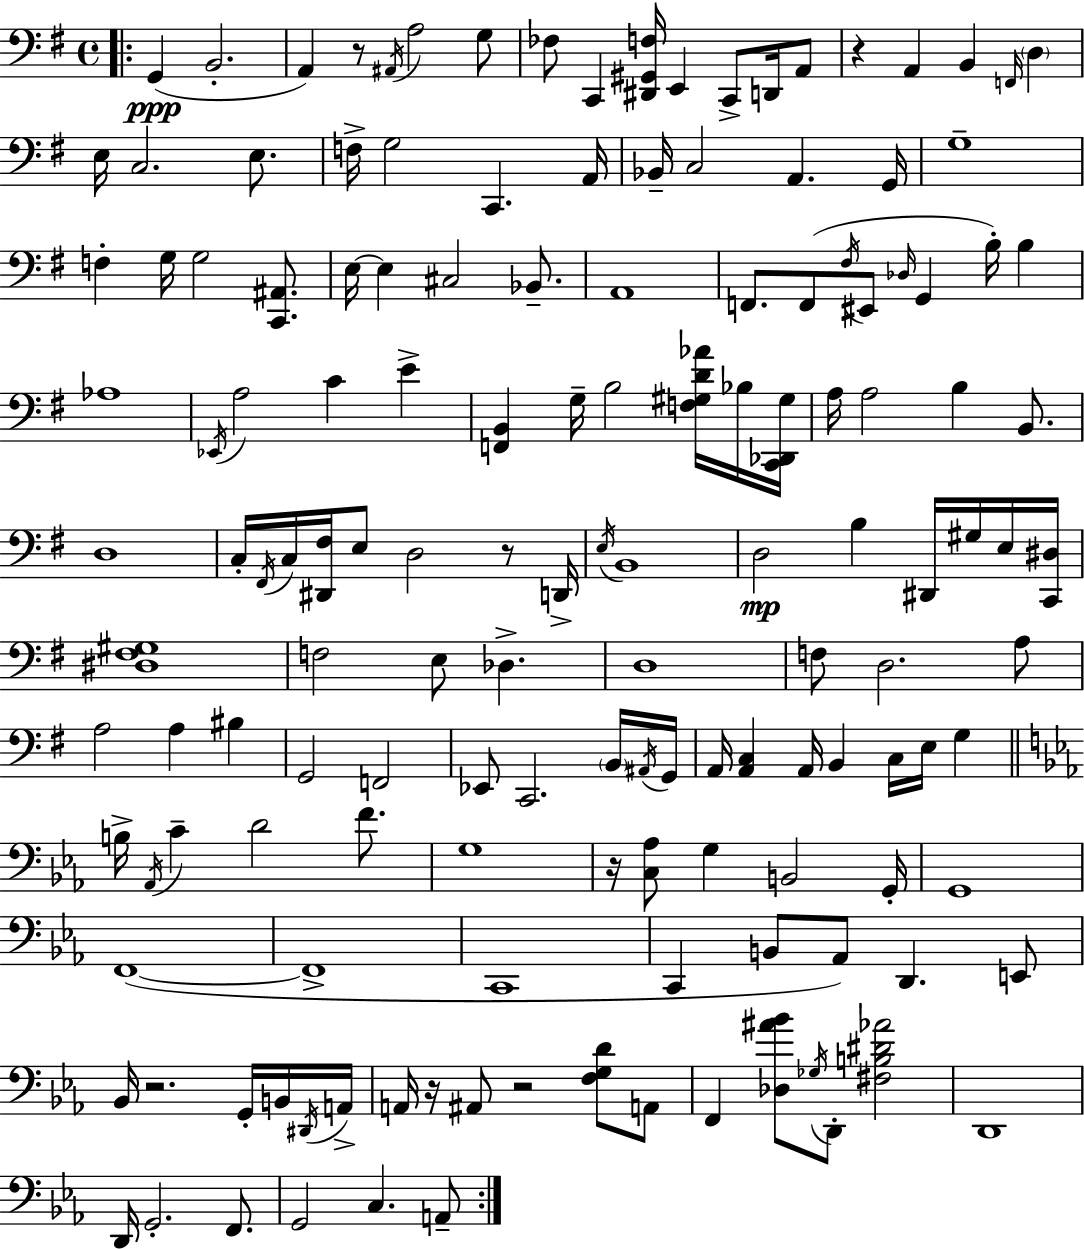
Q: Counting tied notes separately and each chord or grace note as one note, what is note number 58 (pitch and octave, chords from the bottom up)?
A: A3